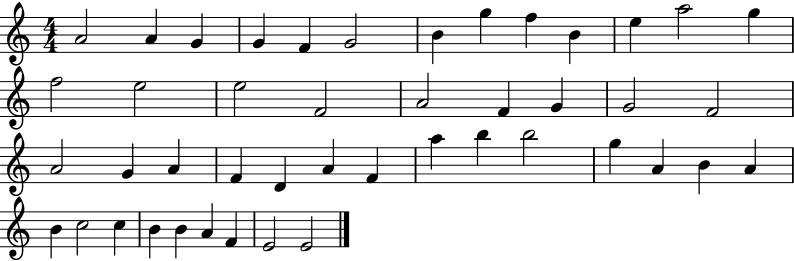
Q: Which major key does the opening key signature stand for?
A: C major